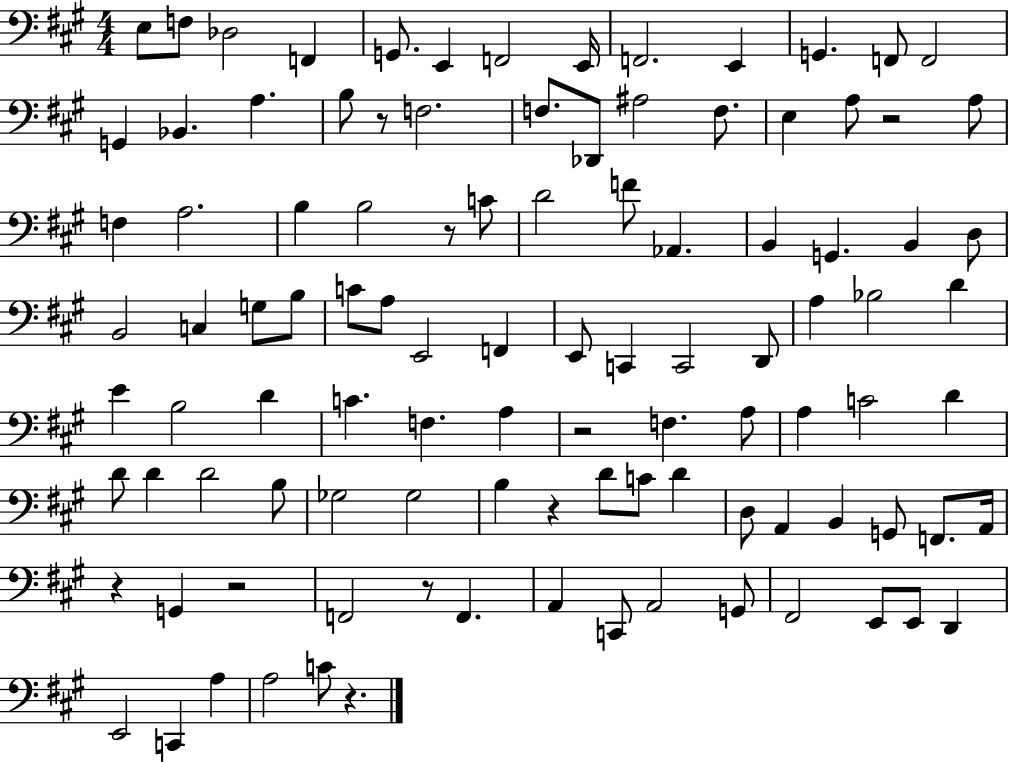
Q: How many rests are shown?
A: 9